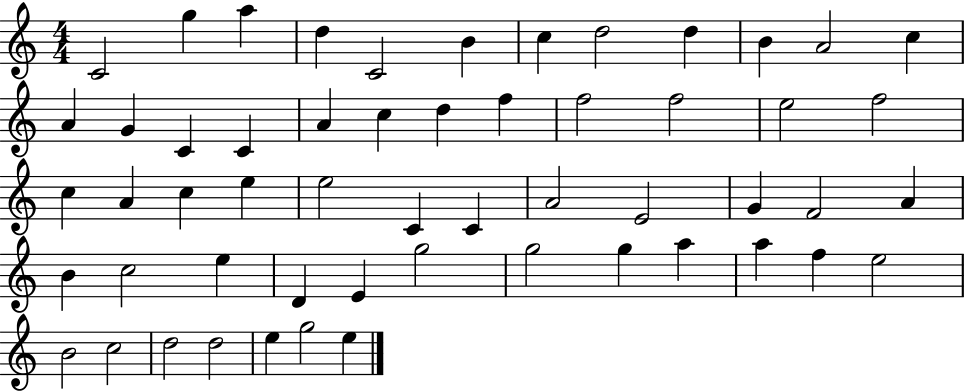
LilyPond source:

{
  \clef treble
  \numericTimeSignature
  \time 4/4
  \key c \major
  c'2 g''4 a''4 | d''4 c'2 b'4 | c''4 d''2 d''4 | b'4 a'2 c''4 | \break a'4 g'4 c'4 c'4 | a'4 c''4 d''4 f''4 | f''2 f''2 | e''2 f''2 | \break c''4 a'4 c''4 e''4 | e''2 c'4 c'4 | a'2 e'2 | g'4 f'2 a'4 | \break b'4 c''2 e''4 | d'4 e'4 g''2 | g''2 g''4 a''4 | a''4 f''4 e''2 | \break b'2 c''2 | d''2 d''2 | e''4 g''2 e''4 | \bar "|."
}